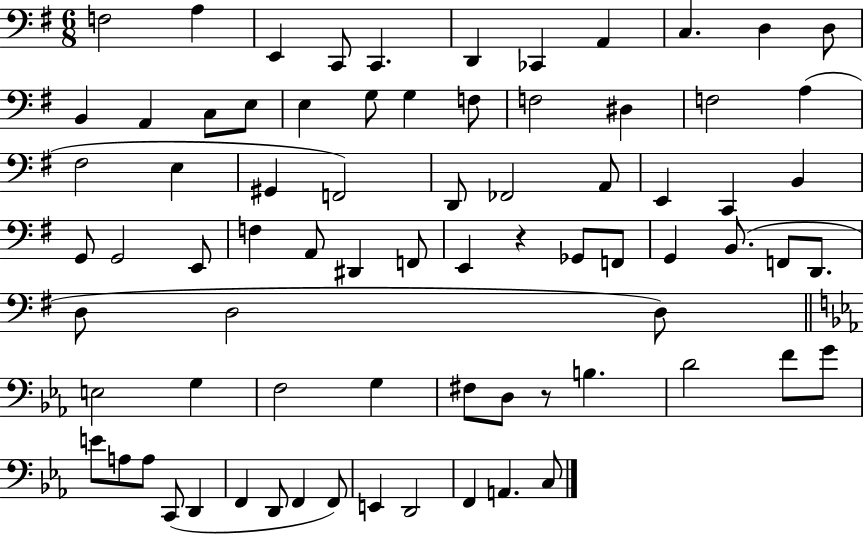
X:1
T:
M:6/8
L:1/8
K:G clef=bass
=F,4 A,2 | E,,2 C,, C,,3 | D,,2 _C,,2 A,,2 | C,3 D,2 D, |
B,,2 A,,2 C, E, | E,2 G, G,2 =F, | =F,4 ^D,2 | =F,4 (A,2 |
F,4 E,2 | ^G,,2 =F,,4) | D,, _F,,4 A,, | E,,2 C,,2 B,,2 |
G,, G,,4 E,, | =F,2 A,, ^D,,2 =F,, | E,,2 z2 _G,, =F,, | G,,2 (B,,3/2 =F,, D,,3/2 |
D, D,4 D,) ||
K:Cm clef=bass
=E,4 G,2 | F,4 G,2 | ^F, D, z =B,3 | D4 F G |
=E =A, =A, (C,, D,,2 | F,,2 D,, F,,2 F,,) | =E,,2 D,,4 | F,,2 =A,,3 C, |]